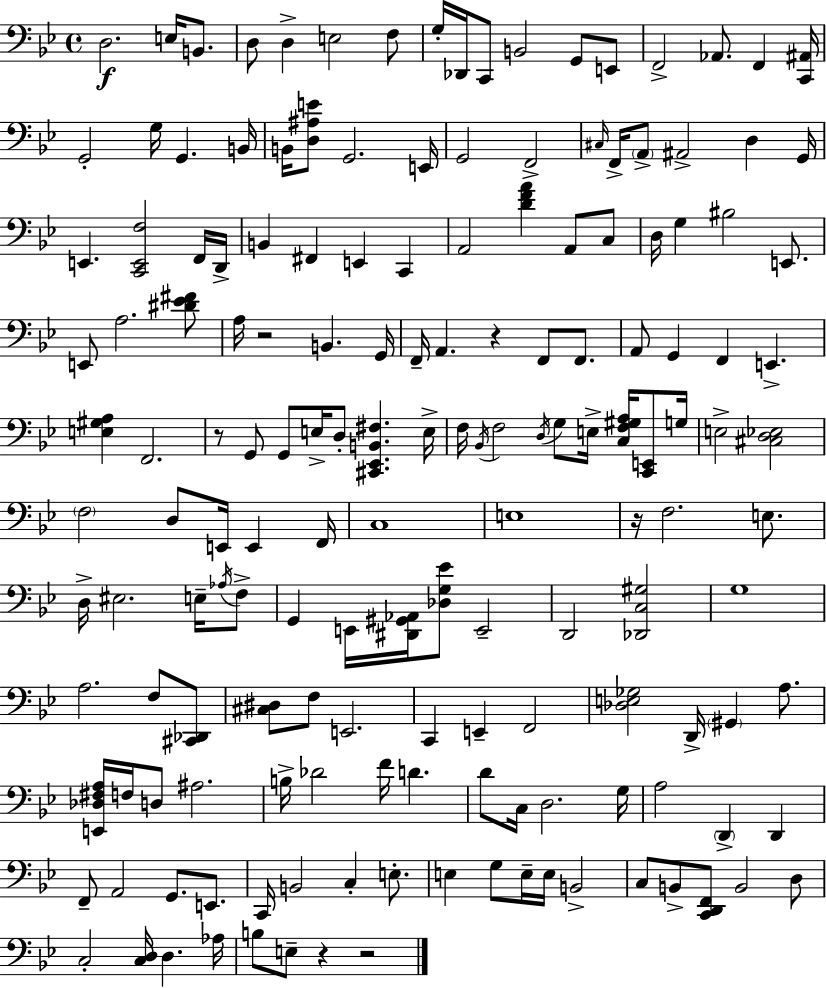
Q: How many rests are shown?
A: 6